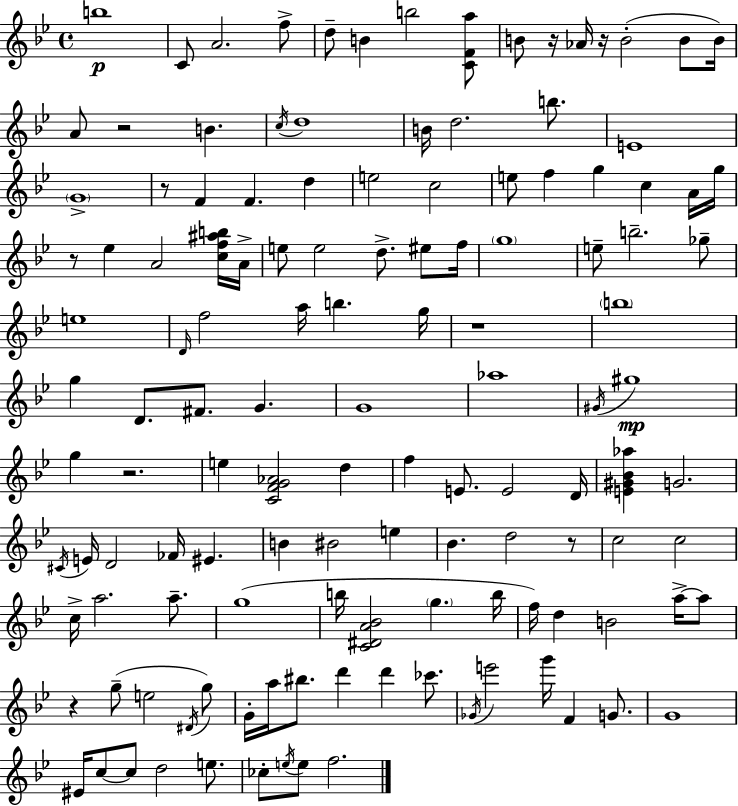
{
  \clef treble
  \time 4/4
  \defaultTimeSignature
  \key g \minor
  b''1\p | c'8 a'2. f''8-> | d''8-- b'4 b''2 <c' f' a''>8 | b'8 r16 aes'16 r16 b'2-.( b'8 b'16) | \break a'8 r2 b'4. | \acciaccatura { c''16 } d''1 | b'16 d''2. b''8. | e'1 | \break \parenthesize g'1-> | r8 f'4 f'4. d''4 | e''2 c''2 | e''8 f''4 g''4 c''4 a'16 g''16 | \break r8 ees''4 a'2 <c'' f'' ais'' b''>16 a'16-> | e''8 e''2 d''8.-> eis''8 f''16 | \parenthesize g''1 | e''8-- b''2.-- ges''8-- | \break e''1 | \grace { d'16 } f''2 a''16 b''4. g''16 | r1 | \parenthesize b''1 | \break g''4 d'8. fis'8. g'4. | g'1 | aes''1 | \acciaccatura { gis'16 }\mp gis''1 | \break g''4 r2. | e''4 <c' f' g' aes'>2 d''4 | f''4 e'8. e'2 d'16 | <e' gis' bes' aes''>4 g'2. | \break \acciaccatura { cis'16 } e'16 d'2 fes'16 eis'4. | b'4 bis'2 e''4 | bes'4. d''2 r8 | c''2 c''2 | \break c''16-> a''2. a''8.-- | g''1( | b''16 <c' dis' a' bes'>2 \parenthesize g''4. b''16 | f''16) d''4 b'2 a''16->~ a''8 | \break r4 g''8--( e''2 \acciaccatura { dis'16 } g''8) | g'16-. a''16 bis''8. d'''4 d'''4 ces'''8. | \acciaccatura { ges'16 } e'''2 g'''16 f'4 g'8. | g'1 | \break eis'16 c''8~ c''8 d''2 e''8. | ces''8-. \acciaccatura { e''16 } e''8 f''2. | \bar "|."
}